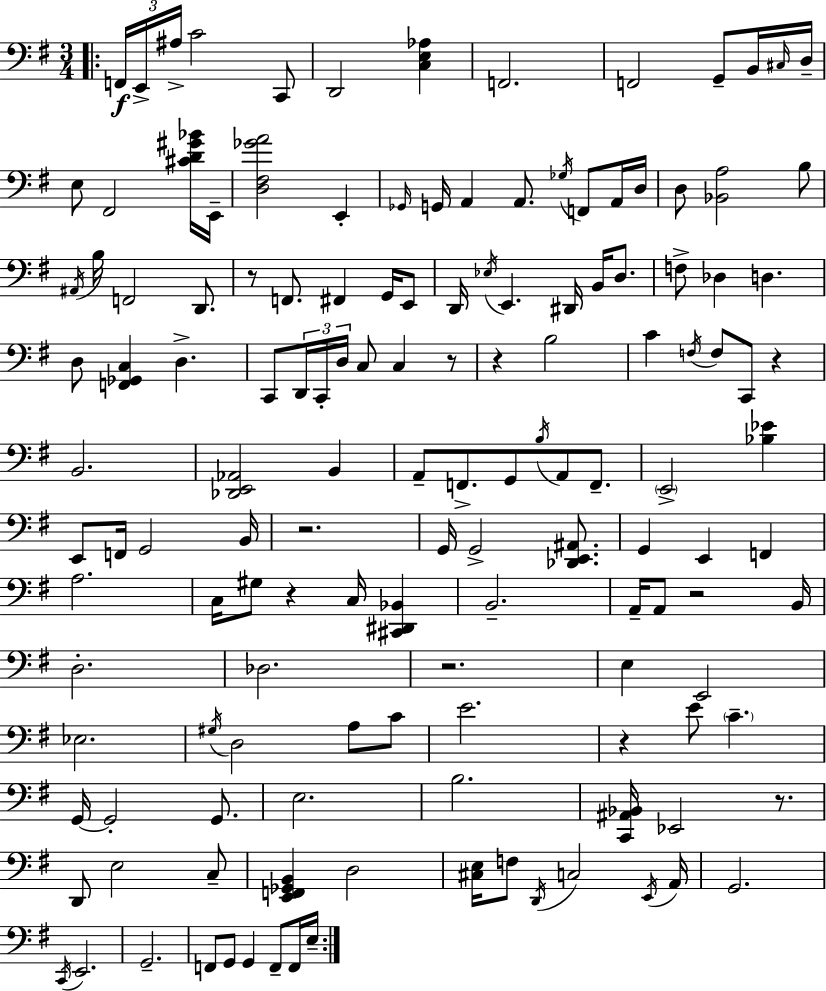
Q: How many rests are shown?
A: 10